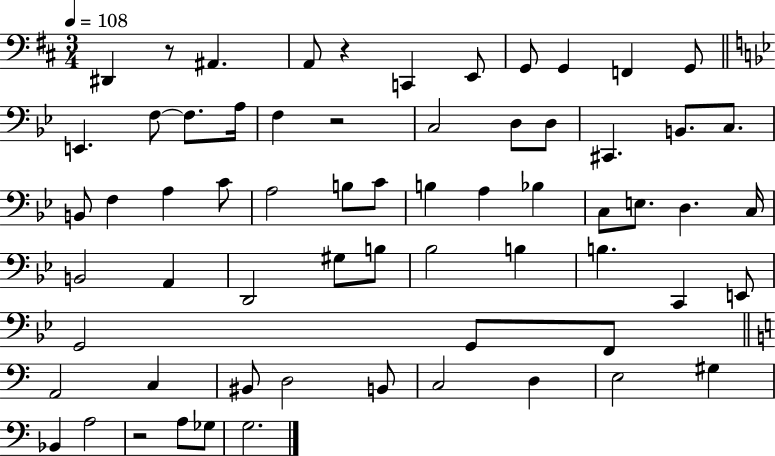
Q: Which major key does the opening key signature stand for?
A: D major